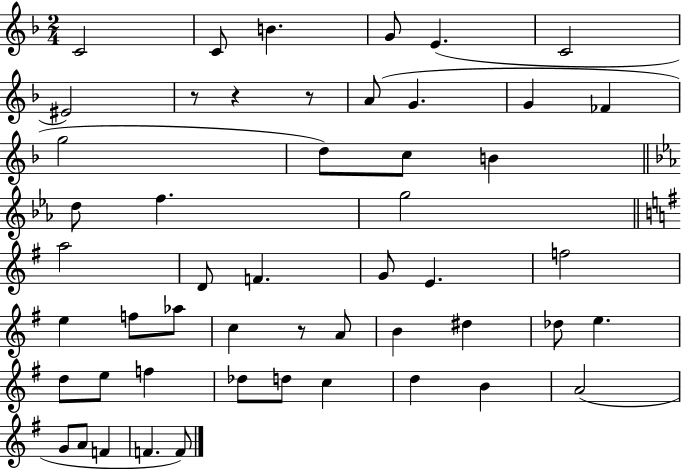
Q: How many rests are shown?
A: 4